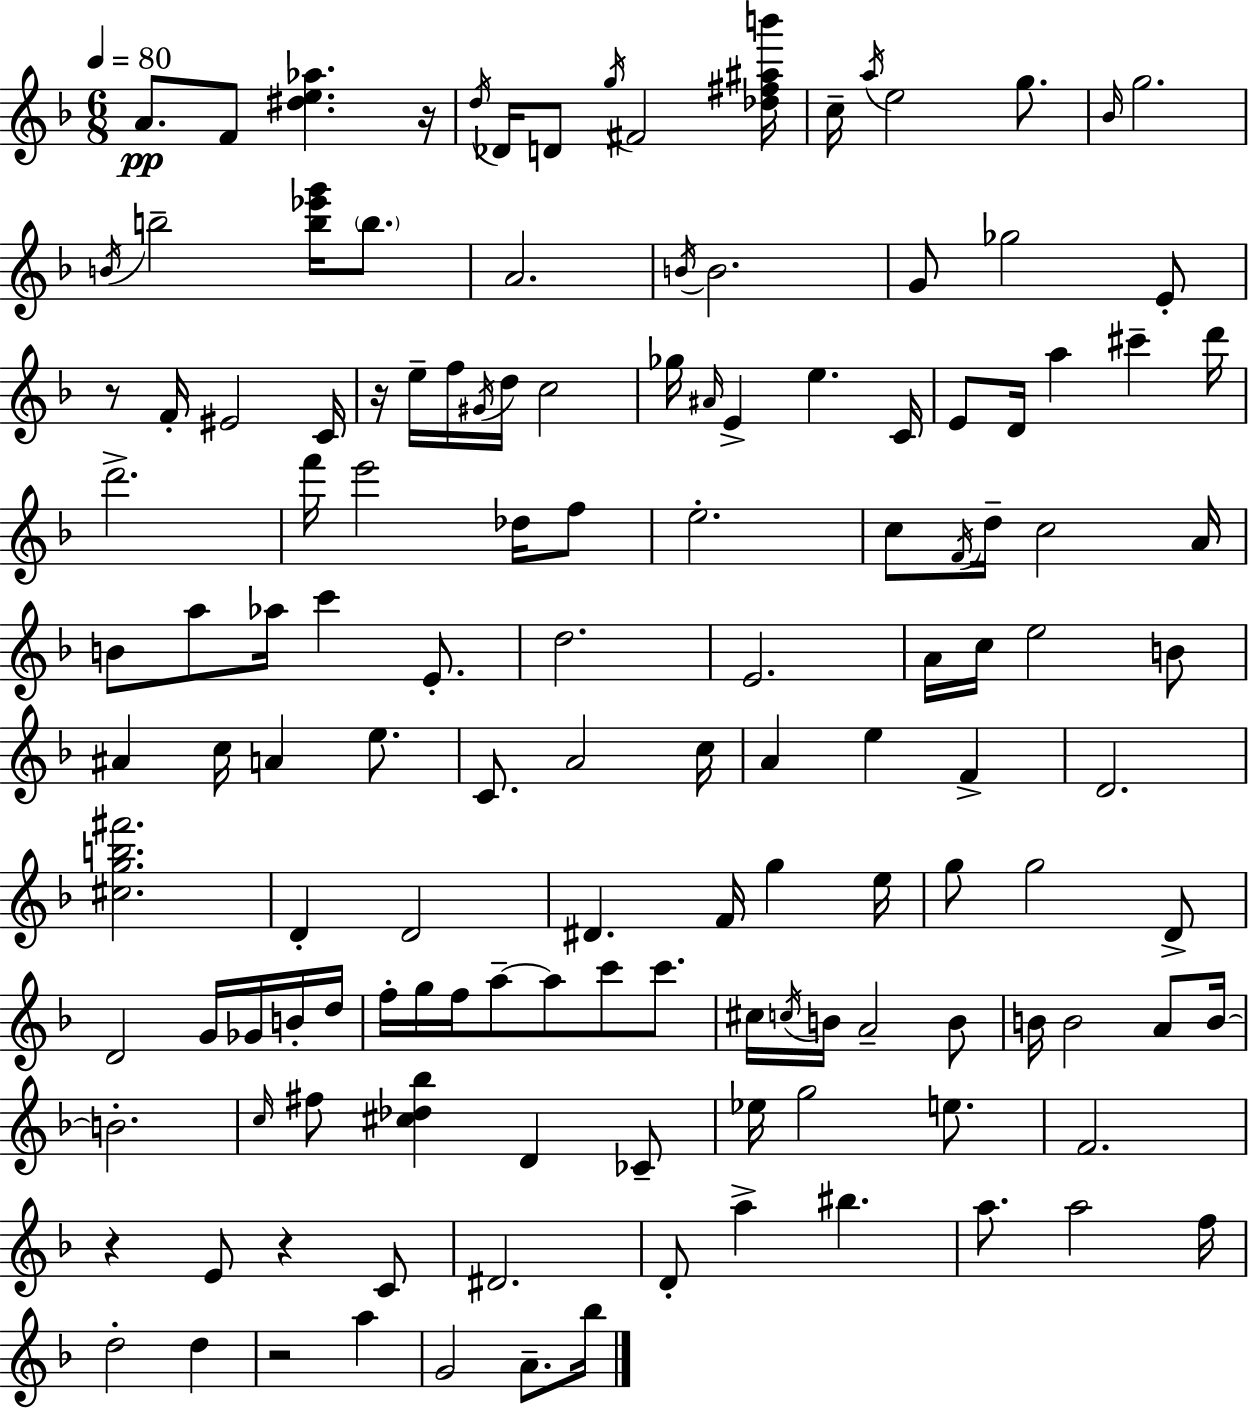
A4/e. F4/e [D#5,E5,Ab5]/q. R/s {D5/s} Db4/s D4/e {G5/s} F#4/h [Db5,F#5,A#5,B6]/s C5/s {A5/s} E5/h G5/e. {Bb4/s} G5/h. {B4/s} B5/h [B5,Eb6,G6]/s B5/e. A4/h. {B4/s} B4/h. G4/e Gb5/h E4/e R/e F4/s E#4/h C4/s R/s E5/s F5/s {G#4/s} D5/s C5/h Gb5/s {A#4/s} E4/q E5/q. C4/s E4/e D4/s A5/q C#6/q D6/s D6/h. F6/s E6/h Db5/s F5/e E5/h. C5/e {F4/s} D5/s C5/h A4/s B4/e A5/e Ab5/s C6/q E4/e. D5/h. E4/h. A4/s C5/s E5/h B4/e A#4/q C5/s A4/q E5/e. C4/e. A4/h C5/s A4/q E5/q F4/q D4/h. [C#5,G5,B5,F#6]/h. D4/q D4/h D#4/q. F4/s G5/q E5/s G5/e G5/h D4/e D4/h G4/s Gb4/s B4/s D5/s F5/s G5/s F5/s A5/e A5/e C6/e C6/e. C#5/s {C5/s} B4/s A4/h B4/e B4/s B4/h A4/e B4/s B4/h. {C5/s} F#5/e [C#5,Db5,Bb5]/q D4/q Cb4/e Eb5/s G5/h E5/e. F4/h. R/q E4/e R/q C4/e D#4/h. D4/e A5/q B#5/q. A5/e. A5/h F5/s D5/h D5/q R/h A5/q G4/h A4/e. Bb5/s